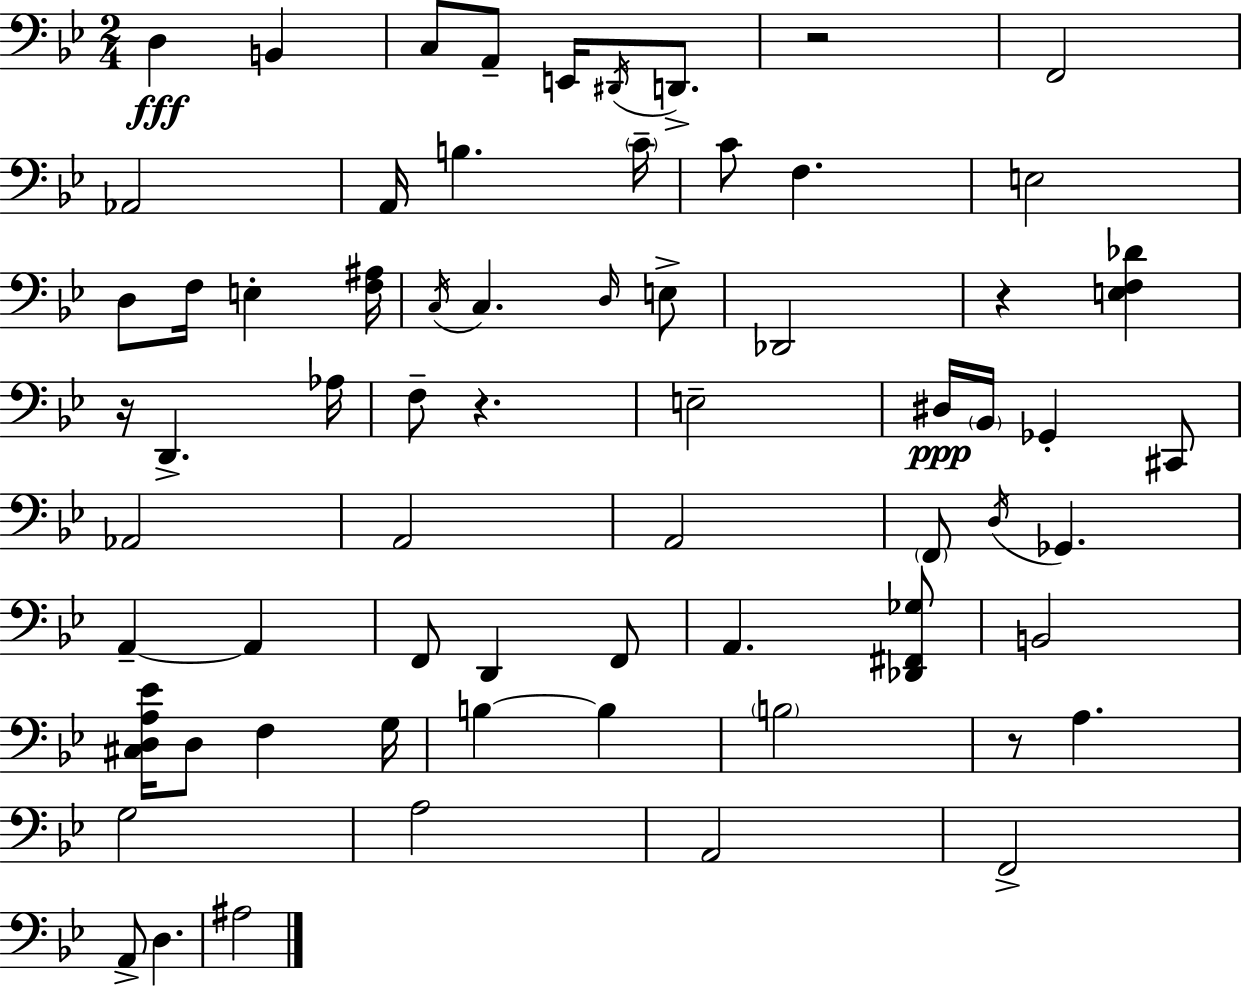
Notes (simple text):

D3/q B2/q C3/e A2/e E2/s {D#2/s} D2/e. R/h F2/h Ab2/h A2/s B3/q. C4/s C4/e F3/q. E3/h D3/e F3/s E3/q [F3,A#3]/s {C3/s} C3/q. {D3/s} E3/e Db2/h R/q [E3,F3,Db4]/q R/s D2/q. Ab3/s F3/e R/q. E3/h D#3/s Bb2/s Gb2/q C#2/e Ab2/h A2/h A2/h F2/e {D3/s} Gb2/q. A2/q A2/q F2/e D2/q F2/e A2/q. [Db2,F#2,Gb3]/e B2/h [C#3,D3,A3,Eb4]/s D3/e F3/q G3/s B3/q B3/q B3/h R/e A3/q. G3/h A3/h A2/h F2/h A2/e D3/q. A#3/h